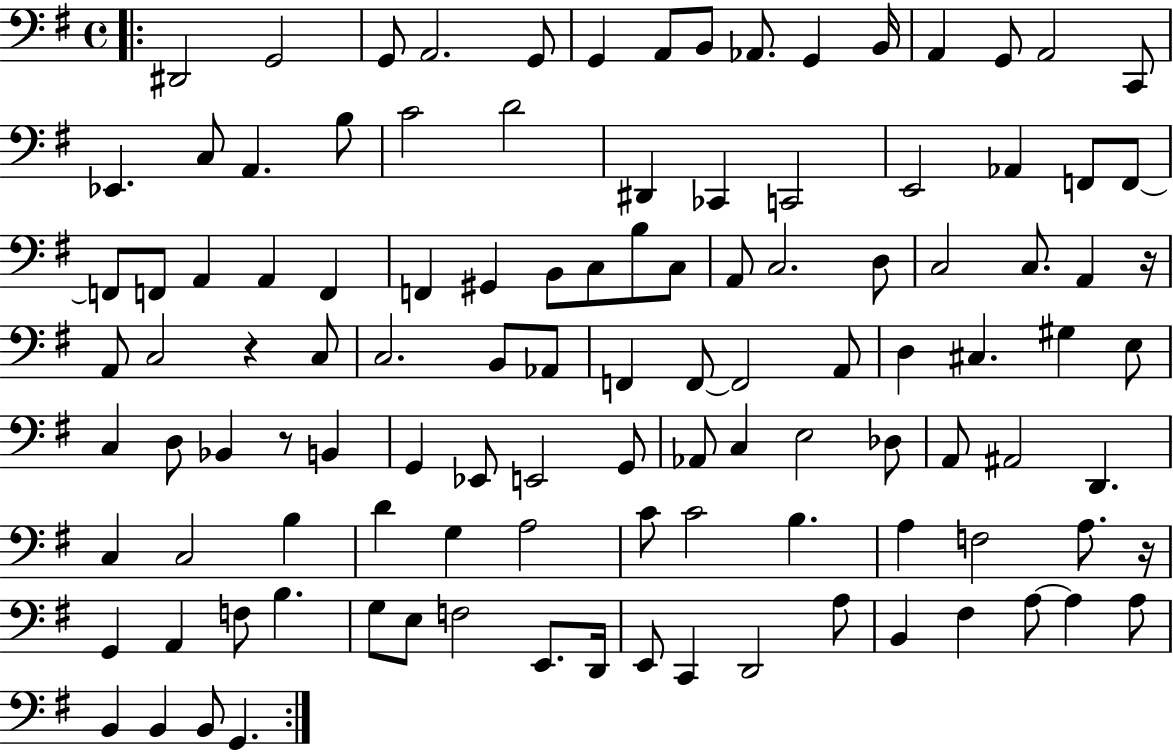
D#2/h G2/h G2/e A2/h. G2/e G2/q A2/e B2/e Ab2/e. G2/q B2/s A2/q G2/e A2/h C2/e Eb2/q. C3/e A2/q. B3/e C4/h D4/h D#2/q Cb2/q C2/h E2/h Ab2/q F2/e F2/e F2/e F2/e A2/q A2/q F2/q F2/q G#2/q B2/e C3/e B3/e C3/e A2/e C3/h. D3/e C3/h C3/e. A2/q R/s A2/e C3/h R/q C3/e C3/h. B2/e Ab2/e F2/q F2/e F2/h A2/e D3/q C#3/q. G#3/q E3/e C3/q D3/e Bb2/q R/e B2/q G2/q Eb2/e E2/h G2/e Ab2/e C3/q E3/h Db3/e A2/e A#2/h D2/q. C3/q C3/h B3/q D4/q G3/q A3/h C4/e C4/h B3/q. A3/q F3/h A3/e. R/s G2/q A2/q F3/e B3/q. G3/e E3/e F3/h E2/e. D2/s E2/e C2/q D2/h A3/e B2/q F#3/q A3/e A3/q A3/e B2/q B2/q B2/e G2/q.